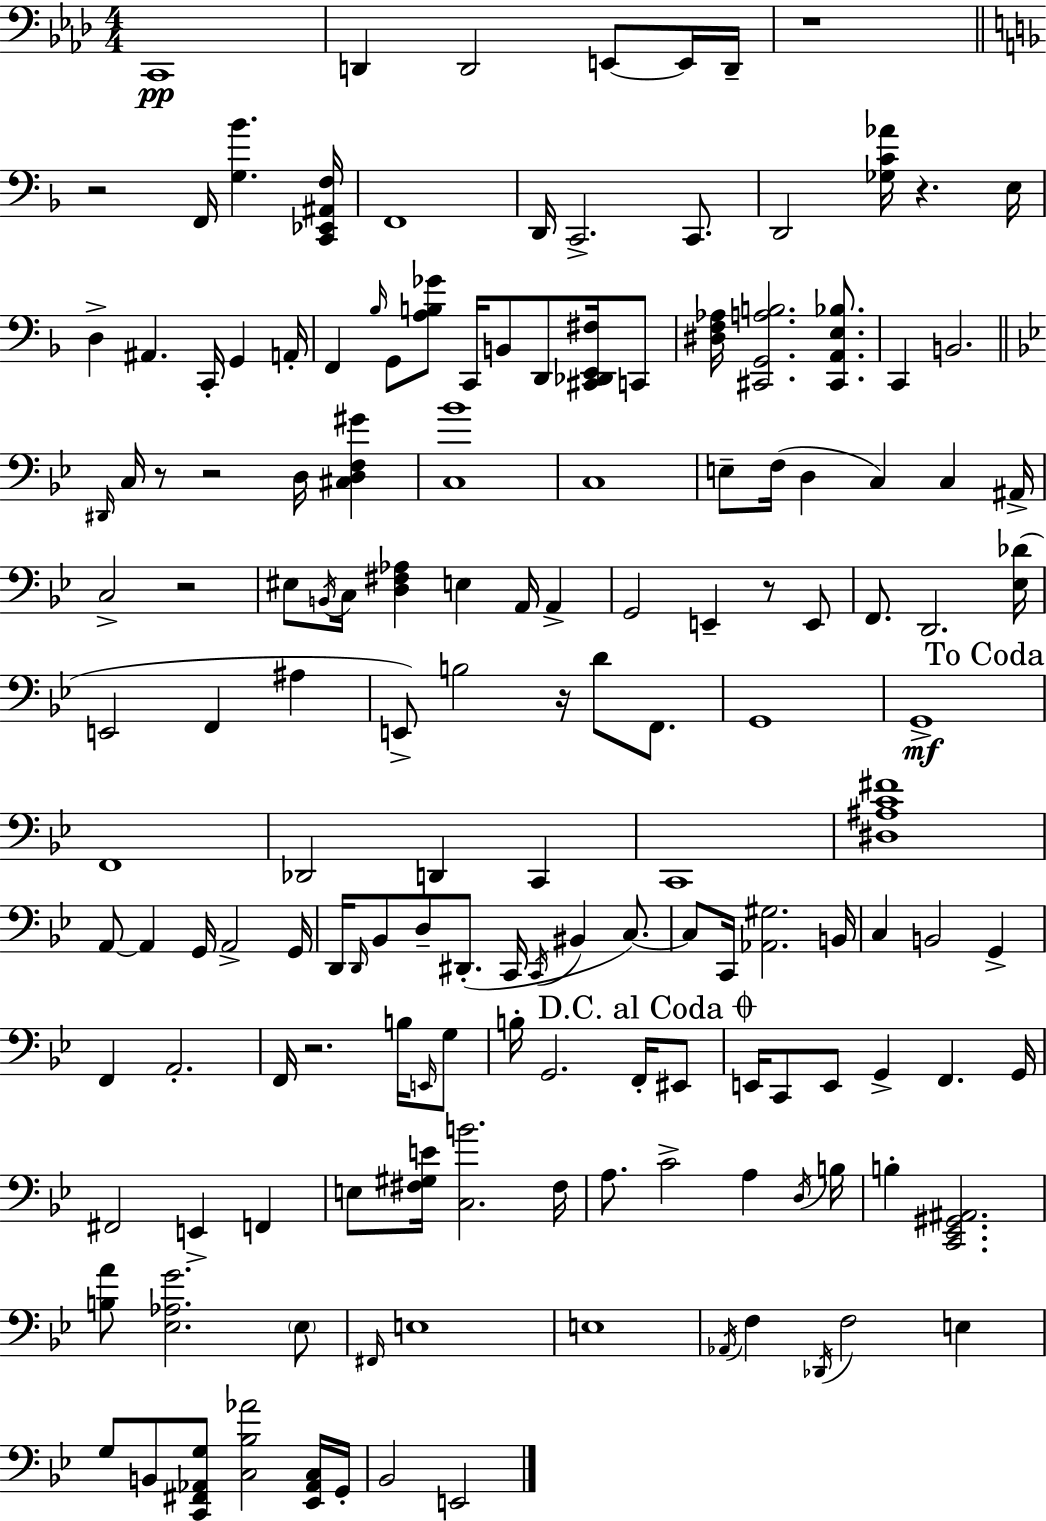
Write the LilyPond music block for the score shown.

{
  \clef bass
  \numericTimeSignature
  \time 4/4
  \key aes \major
  c,1\pp | d,4 d,2 e,8~ e,16 d,16-- | r1 | \bar "||" \break \key d \minor r2 f,16 <g bes'>4. <c, ees, ais, f>16 | f,1 | d,16 c,2.-> c,8. | d,2 <ges c' aes'>16 r4. e16 | \break d4-> ais,4. c,16-. g,4 a,16-. | f,4 \grace { bes16 } g,8 <a b ges'>8 c,16 b,8 d,8 <cis, des, e, fis>16 c,8 | <dis f aes>16 <cis, g, a b>2. <cis, a, e bes>8. | c,4 b,2. | \break \bar "||" \break \key bes \major \grace { dis,16 } c16 r8 r2 d16 <cis d f gis'>4 | <c bes'>1 | c1 | e8-- f16( d4 c4) c4 ais,16-> | \break c2-> r2 | eis8 \acciaccatura { b,16 } c16 <d fis aes>4 e4 a,16 a,4-> | g,2 e,4-- r8 e,8 | f,8. d,2. <ees des'>16( | \break e,2 f,4 ais4 | e,8->) b2 r16 d'8 f,8. | g,1 | g,1->\mf | \break \once \override Score.RehearsalMark.break-visibility = #begin-of-line-invisible \once \override Score.RehearsalMark.self-alignment-X = #RIGHT \mark "To Coda" f,1 | des,2 d,4 c,4 | c,1 | <dis ais c' fis'>1 | \break a,8~ a,4 g,16 a,2-> g,16 | d,16 \grace { d,16 } bes,8 d8-- dis,8.-.( c,16 \acciaccatura { c,16 } bis,4 c8.~) | c8 c,16 <aes, gis>2. b,16 | c4 b,2 g,4-> | \break f,4 a,2.-. | f,16 r2. b16 \grace { e,16 } g8 | b16-. g,2. f,16-. eis,8 | \once \override Score.RehearsalMark.break-visibility = #begin-of-line-invisible \once \override Score.RehearsalMark.self-alignment-X = #RIGHT \mark "D.C. al Coda" <>^\markup { \musicglyph "scripts.coda" } e,16 c,8 e,8 g,4-> f,4. g,16 | \break fis,2 e,4-> f,4 | e8 <fis gis e'>16 <c b'>2. fis16 | a8. c'2-> a4 \acciaccatura { d16 } b16 | b4-. <c, ees, gis, ais,>2. | \break <b a'>8 <ees aes g'>2. \parenthesize ees8 | \grace { fis,16 } e1 | e1 | \acciaccatura { aes,16 } f4 \acciaccatura { des,16 } f2 e4 | \break g8 b,8 <c, fis, aes, g>8 <c bes aes'>2 <ees, aes, c>16 g,16-. | bes,2 e,2 | \bar "|."
}